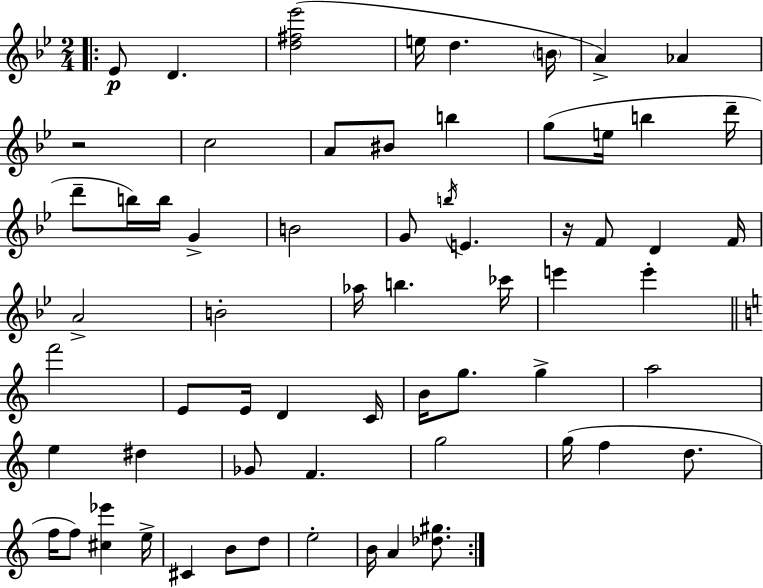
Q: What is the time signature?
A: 2/4